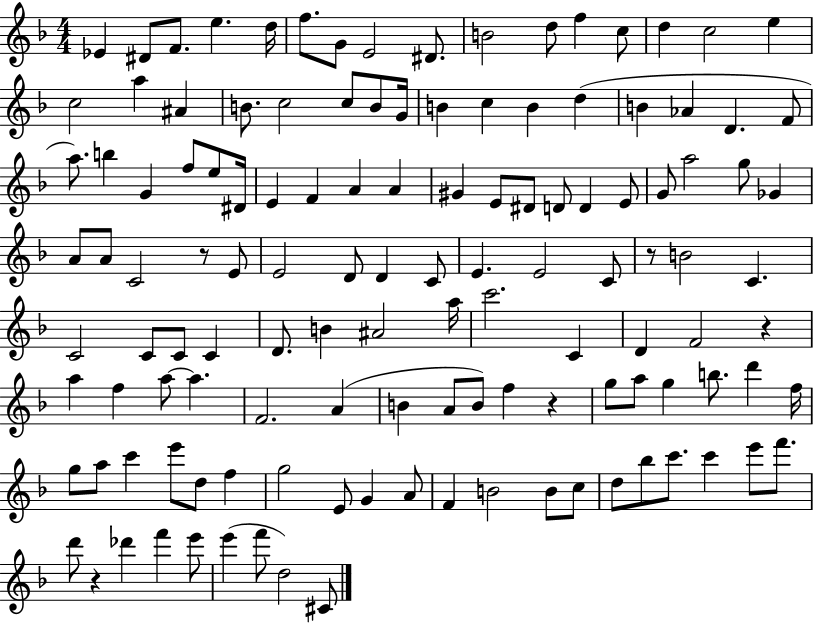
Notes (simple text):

Eb4/q D#4/e F4/e. E5/q. D5/s F5/e. G4/e E4/h D#4/e. B4/h D5/e F5/q C5/e D5/q C5/h E5/q C5/h A5/q A#4/q B4/e. C5/h C5/e B4/e G4/s B4/q C5/q B4/q D5/q B4/q Ab4/q D4/q. F4/e A5/e. B5/q G4/q F5/e E5/e D#4/s E4/q F4/q A4/q A4/q G#4/q E4/e D#4/e D4/e D4/q E4/e G4/e A5/h G5/e Gb4/q A4/e A4/e C4/h R/e E4/e E4/h D4/e D4/q C4/e E4/q. E4/h C4/e R/e B4/h C4/q. C4/h C4/e C4/e C4/q D4/e. B4/q A#4/h A5/s C6/h. C4/q D4/q F4/h R/q A5/q F5/q A5/e A5/q. F4/h. A4/q B4/q A4/e B4/e F5/q R/q G5/e A5/e G5/q B5/e. D6/q F5/s G5/e A5/e C6/q E6/e D5/e F5/q G5/h E4/e G4/q A4/e F4/q B4/h B4/e C5/e D5/e Bb5/e C6/e. C6/q E6/e F6/e. D6/e R/q Db6/q F6/q E6/e E6/q F6/e D5/h C#4/e